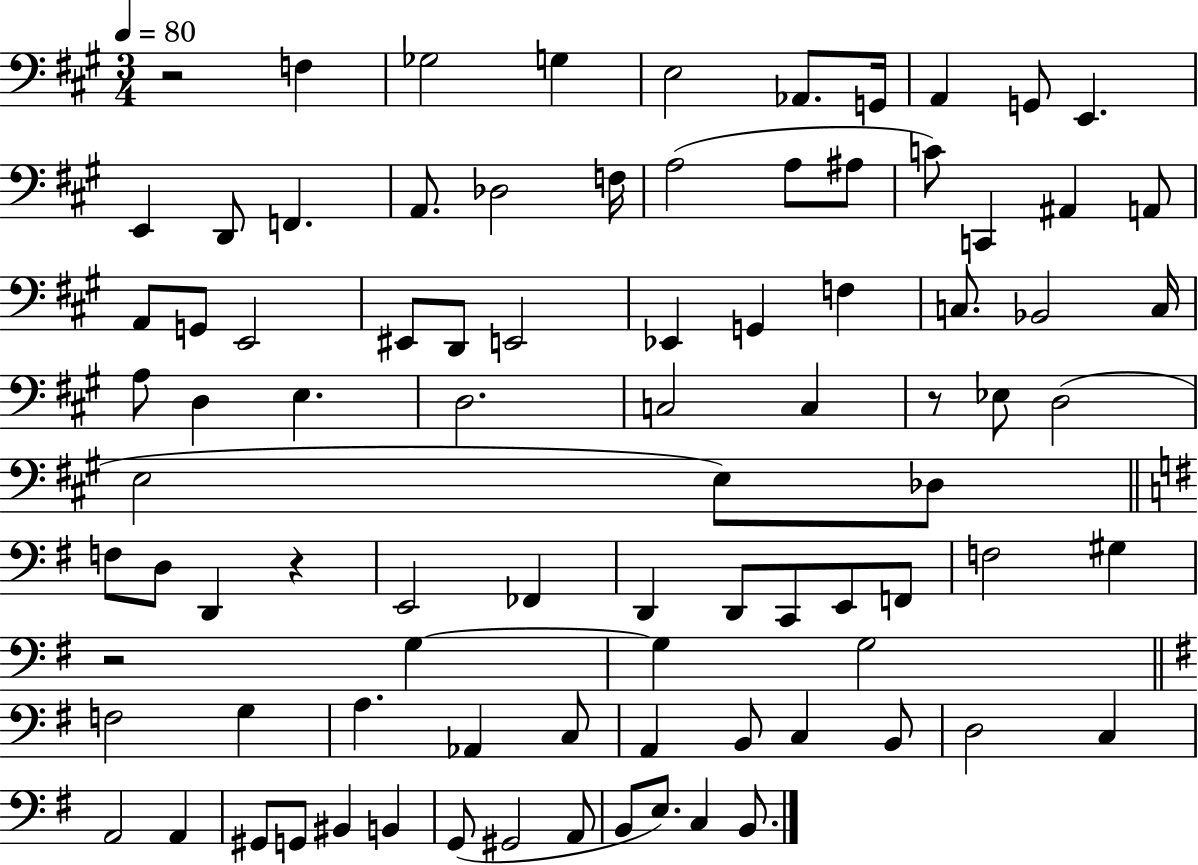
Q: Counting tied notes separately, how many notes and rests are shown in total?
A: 88